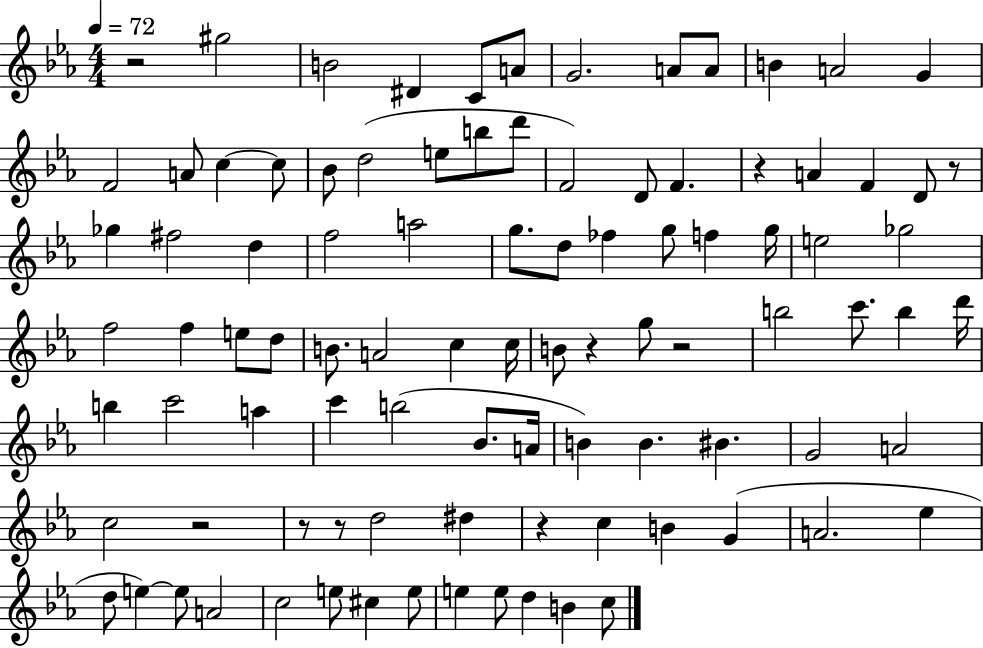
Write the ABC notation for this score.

X:1
T:
M:4/4
L:1/8
Q:1/4=72
K:Eb
z4 ^g4 | =B4 ^D2 C =A | G6 =A =A | =B2 =A4 G2 |
F4 =A c2- c | B (d4 =e =b d' | F4) D F3 | z2 =A2 F2 D z |
_g2 ^f4 d2 | f4 =a4 | g3/2 d _f2 g =f2 g/2 | =e4 _g4 |
f4 f2 =e d | =B3/2 =A4 c2 c/2 | =B z2 g z4 | =b4 c'3/2 =b2 d'/2 |
=b2 c'4 =a2 | c'2 (=b4 _B3/2 =A/2 | =B2) =B3 ^B3 | G4 =A4 |
c4 z4 | z z d4 ^d2 | z2 c2 =B2 (G2 | =A6 e2 |
d =e2-) =e =A4 | c4 =e ^c2 =e | =e2 =e d2 =B2 c |]